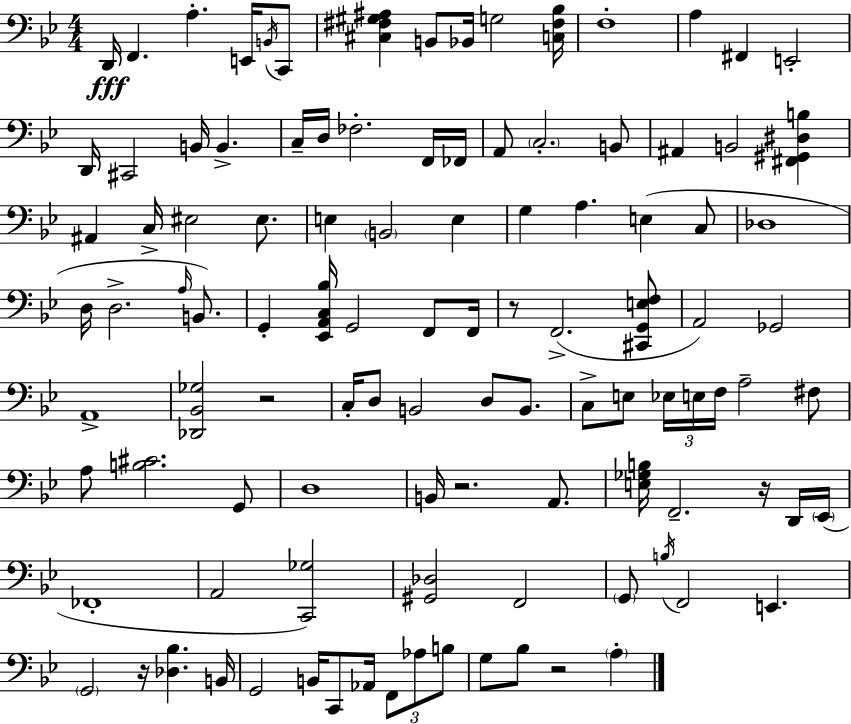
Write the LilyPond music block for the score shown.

{
  \clef bass
  \numericTimeSignature
  \time 4/4
  \key bes \major
  d,16\fff f,4. a4.-. e,16 \acciaccatura { b,16 } c,8 | <cis fis gis ais>4 b,8 bes,16 g2 <c fis bes>16 | f1-. | a4 fis,4 e,2-. | \break d,16 cis,2 b,16 b,4.-> | c16-- d16 fes2.-. f,16 fes,16 | a,8 \parenthesize c2.-. b,8 | ais,4 b,2 <fis, gis, dis b>4 | \break ais,4 c16-> eis2 eis8. | e4 \parenthesize b,2 e4 | g4 a4. e4( c8 | des1 | \break d16 d2.-> \grace { a16 }) b,8. | g,4-. <ees, a, c bes>16 g,2 f,8 f,16 | r8 f,2.->( <cis, g, e f>8 | a,2) ges,2 | \break a,1-> | <des, bes, ges>2 r2 | c16-. d8 b,2 d8 b,8. | c8-> e8 \tuplet 3/2 { ees16 e16 f16 } a2-- fis8 | \break a8 <b cis'>2. g,8 | d1 | b,16 r2. a,8. | <e ges b>16 f,2.-- r16 d,16 \parenthesize ees,16( | \break fes,1-. | a,2 <c, ges>2) | <gis, des>2 f,2 | \parenthesize g,8 \acciaccatura { b16 } f,2 e,4. | \break \parenthesize g,2 r16 <des bes>4. b,16 | g,2 b,16 c,8 aes,16 \tuplet 3/2 { f,8 aes8 b8 } | g8 bes8 r2 \parenthesize a4-. | \bar "|."
}